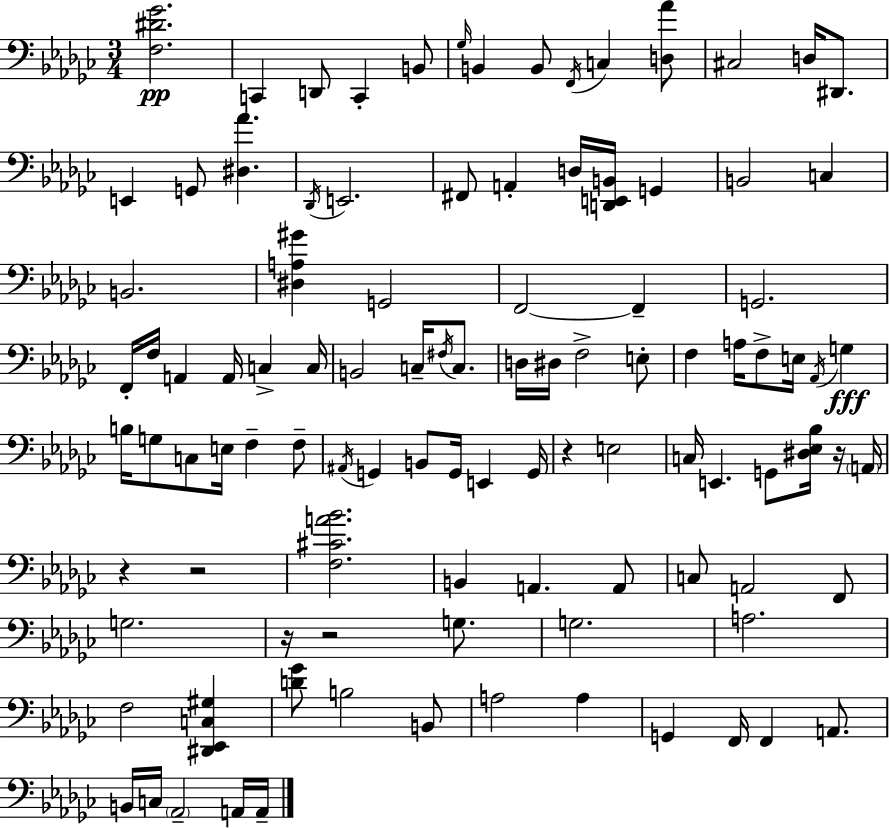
X:1
T:
M:3/4
L:1/8
K:Ebm clef=bass
!pp![F,^DG]6 | =C,,2 =D,, .=C,,2 =B,, | {G,/2} =B,,2 =B,, {/F,,/2} =C,2 [=D,A] | ^C,4 =D,/2 ^D,,3/2 |
=E,,2 =G,, [^D,A]3 | {/D,,/2} =E,,6 | ^F,, .=A,,2 =D,/2 [=D,,=E,,=B,,]/2 =G,,2 | =B,,4 =C,2 |
=B,,6 | [^D,=A,^G]2 =G,,4 | F,,4- !tenuto!F,,2 | =G,,6 |
.F,,/2 F,/2 =A,,2 =A,,/2 !accent!=C,2 =C,/2 | =B,,4 !tenuto!=C,/2 {/^F,/2} =C,3/2 | =D,/2 ^D,/2 !accent!F,4 .=E, | F,2 =A,/2 !accent!F, =E,/2 {/_A,,/2} !fff!=G,2 |
=B,/2 =G, =C, =E,/2 !tenuto!F,2 !tenuto!F, | {/^A,,/2} =G,,2 =B,, =G,,/2 =E,,2 =G,,/2 | z2 =E,4 | =C,/2 =E,,3 =G,, [^D,_E,B,]/2 z/2 =A,,/2 |
z2 z4 | [F,^C=AB]6 | =B,,2 =A,,3 =A,, | =C, =A,,4 F,, |
=G,6 | z/2 z4 =G,3/2 | =G,6 | =A,6 |
F,4 [^D,,E,,=C,^G,]2 | [=DG] =B,4 =B,, | =A,4 =A,2 | =G,,2 F,,/2 F,,2 =A,,3/2 |
=B,,/2 =C,/2 !tenuto!A,,4 =A,,/2 !tenuto!=A,,/2 |]